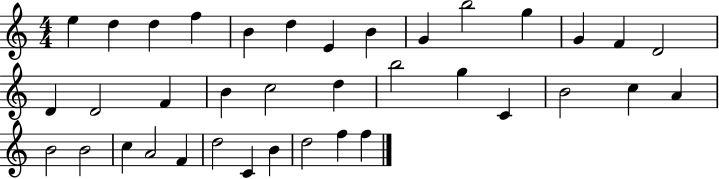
X:1
T:
M:4/4
L:1/8
K:C
e2 d2 d2 f2 | B2 d2 E2 B2 | G2 b4 g2 | G2 F2 D4 |
D2 D4 F2 | B2 c4 d2 | b4 g2 C2 | B4 c2 A2 |
B4 B4 | c2 A4 F2 | d4 C2 B2 | d4 f2 f2 |]